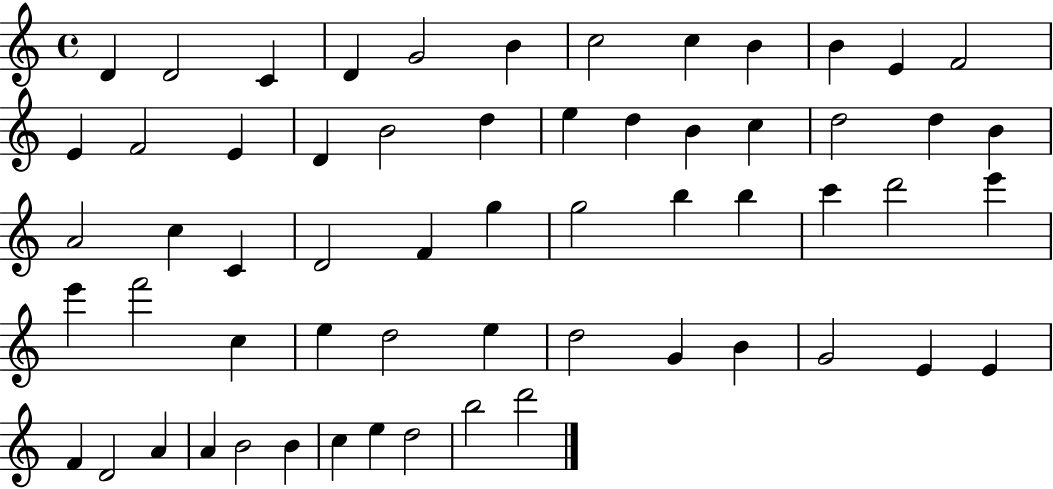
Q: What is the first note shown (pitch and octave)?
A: D4